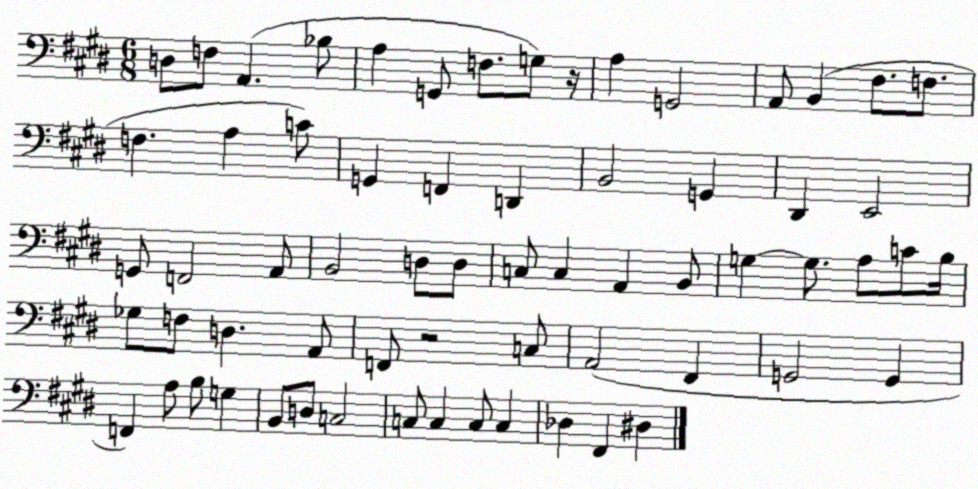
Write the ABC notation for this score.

X:1
T:
M:6/8
L:1/8
K:E clef=bass
=D, =F, (A,,3 _B, | A,2 =G,, =F,3/2 =G,) z/2 | A,2 =G,,4 | A,, (B,,2 F,3/2 =F,3/2 |
=F,3 A,2 =C) | =G,,2 =F,,2 =D,,2 | B,,4 =G,,2 | D,,2 E,,4 |
=G,, =F,,4 A,, | B,,4 =D, =D, | =C, =C,2 A,,2 B,, | =G,2- =G,3/2 A, =C B,/2 |
_G, =F, =D,3 A,, | =F,, z4 =C, | (A,,4 F,,2 | =G,,4 =G,,2 |
=F,,2) A, B, =G,2 | B,, =D, =C,4 | =C, =C,2 =C, =C,2 | _D,2 F,,2 ^D,2 |]